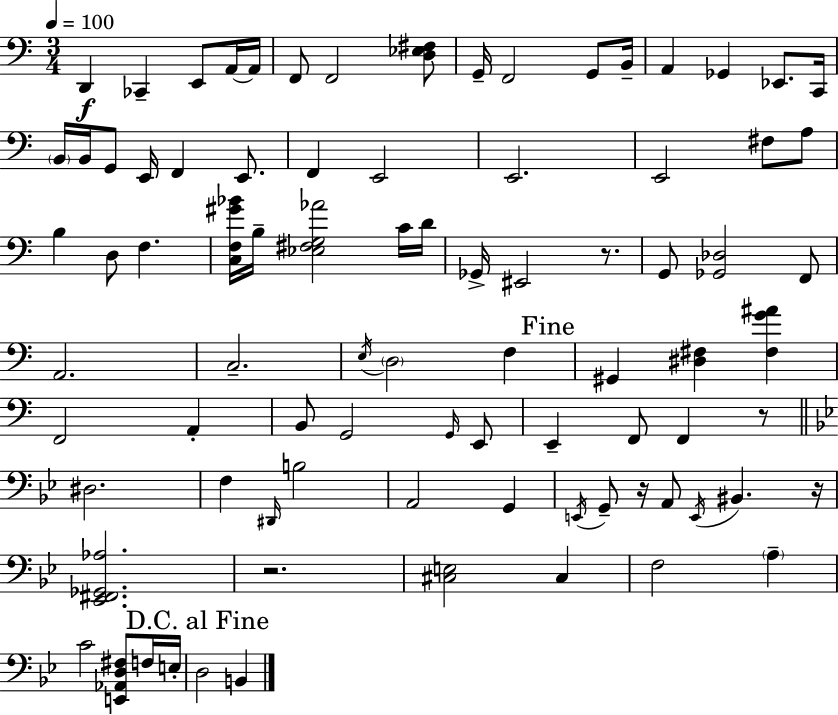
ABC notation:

X:1
T:
M:3/4
L:1/8
Q:1/4=100
K:Am clef=bass
!f!D,,2 !tenuto!_C,,2 E,, A,,/2- A,,/2 | F,, F,,4 [D,_E,^F,] | !tenuto!G,,/2 F,,4 G,, !tenuto!B,,/2 | A,,2 _G,,2 _E,,3/2 C,,/2 |
B,,/2 B,,/2 G,, E,,/2 F,,2 E,,3/2 | F,,2 E,,4 | E,,6 | E,,4 ^F, A, |
B,2 D, F,3 | [C,F,^G_B]/2 !tenuto!=B,/2 [_E,^F,=G,_A]4 C/2 D/2 | !accent!_G,,/2 ^E,,4 z3/2 | G,, [_G,,_D,]4 F,, |
A,,6 | !tenuto!C,6 | {/E,/2} D,4 F,2 "^Fine"| ^G,,2 [^D,^F,]2 [^F,=G^A]2 |
F,,4 .A,,2 | B,, G,,4 {G,,/2} E,, | !tenuto!E,,2 F,, F,,2 z ||
K:Bb clef=bass
^D,6 | F,2 {^D,,/2} =B,4 | A,,4 G,,2 | {/=E,,/2} !tenuto!G,, z/2 A,, {/=E,,/2} ^B,,3 z/2 |
[E,,^F,,_G,,_A,]6 | z6 | [^C,=E,]4 ^C,2 | F,4 !tenuto!A,2 |
C4 [=E,,_A,,D,^F,] =F,/2 .=E,/2 | D,4 =B,,2 "^D.C. al Fine"|]